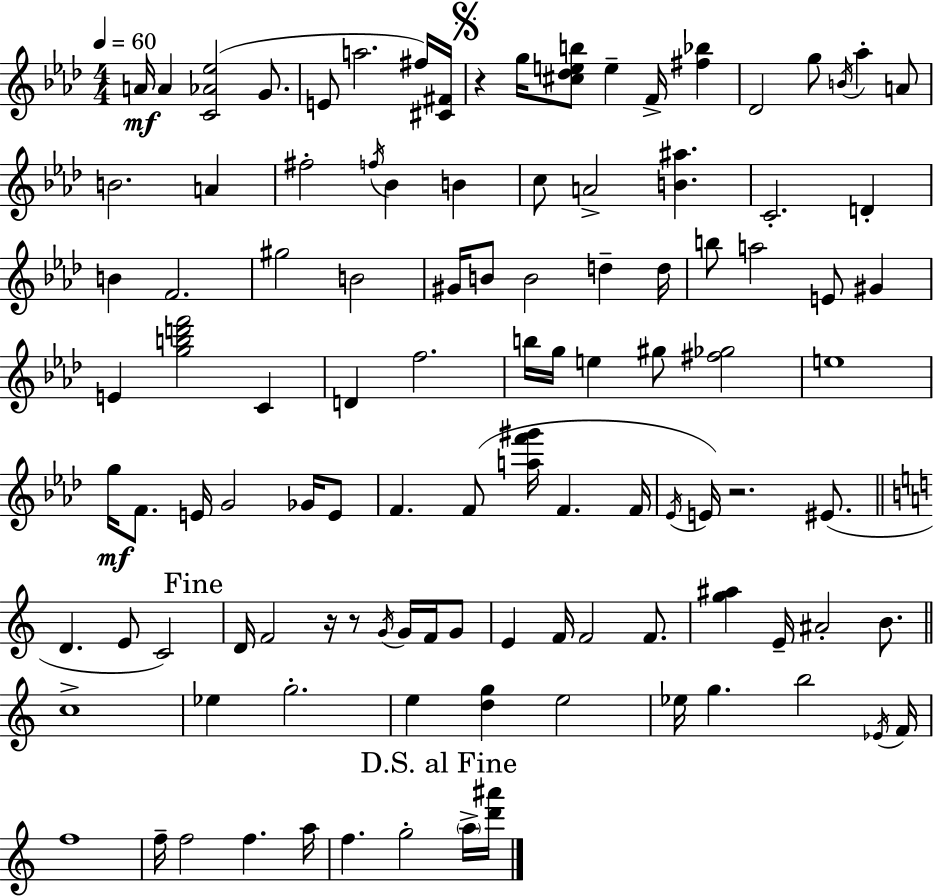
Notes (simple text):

A4/s A4/q [C4,Ab4,Eb5]/h G4/e. E4/e A5/h. F#5/s [C#4,F#4]/s R/q G5/s [C#5,Db5,E5,B5]/e E5/q F4/s [F#5,Bb5]/q Db4/h G5/e {B4/s} Ab5/q A4/e B4/h. A4/q F#5/h {F5/s} Bb4/q B4/q C5/e A4/h [B4,A#5]/q. C4/h. D4/q B4/q F4/h. G#5/h B4/h G#4/s B4/e B4/h D5/q D5/s B5/e A5/h E4/e G#4/q E4/q [G5,B5,D6,F6]/h C4/q D4/q F5/h. B5/s G5/s E5/q G#5/e [F#5,Gb5]/h E5/w G5/s F4/e. E4/s G4/h Gb4/s E4/e F4/q. F4/e [A5,F6,G#6]/s F4/q. F4/s {Eb4/s} E4/s R/h. E#4/e. D4/q. E4/e C4/h D4/s F4/h R/s R/e {G4/s} G4/s F4/s G4/e E4/q F4/s F4/h F4/e. [G5,A#5]/q E4/s A#4/h B4/e. C5/w Eb5/q G5/h. E5/q [D5,G5]/q E5/h Eb5/s G5/q. B5/h {Eb4/s} F4/s F5/w F5/s F5/h F5/q. A5/s F5/q. G5/h A5/s [D6,A#6]/s